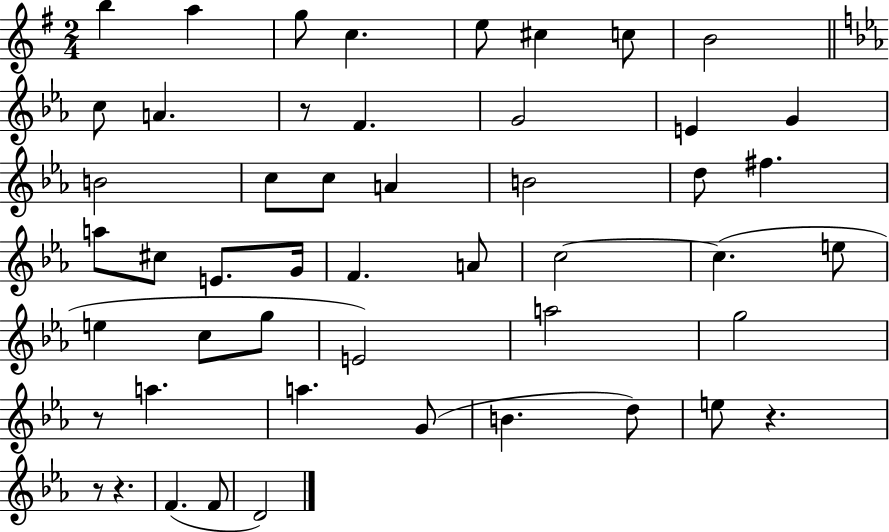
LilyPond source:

{
  \clef treble
  \numericTimeSignature
  \time 2/4
  \key g \major
  b''4 a''4 | g''8 c''4. | e''8 cis''4 c''8 | b'2 | \break \bar "||" \break \key ees \major c''8 a'4. | r8 f'4. | g'2 | e'4 g'4 | \break b'2 | c''8 c''8 a'4 | b'2 | d''8 fis''4. | \break a''8 cis''8 e'8. g'16 | f'4. a'8 | c''2~ | c''4.( e''8 | \break e''4 c''8 g''8 | e'2) | a''2 | g''2 | \break r8 a''4. | a''4. g'8( | b'4. d''8) | e''8 r4. | \break r8 r4. | f'4.( f'8 | d'2) | \bar "|."
}